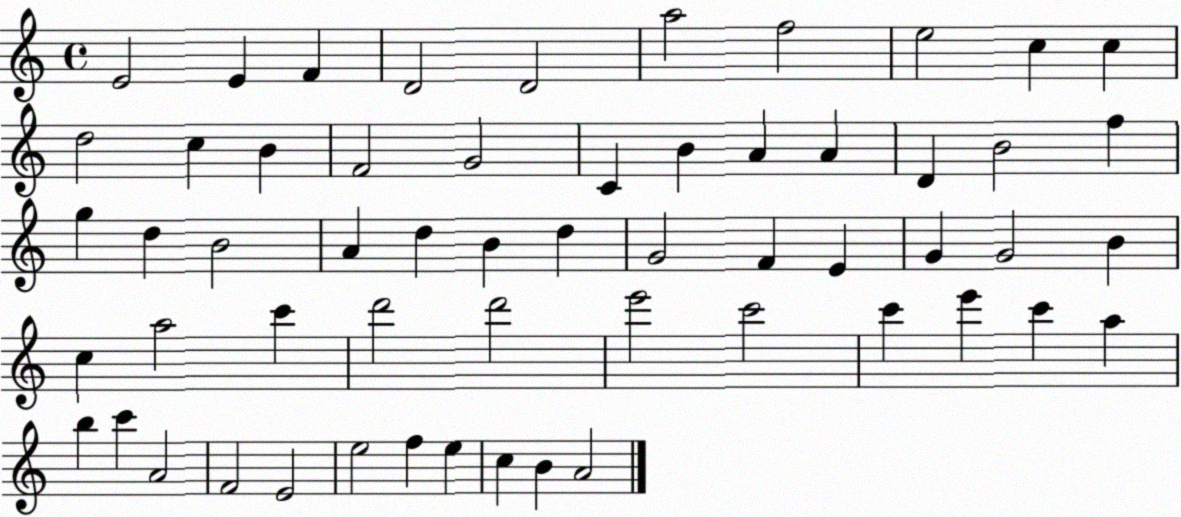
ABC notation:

X:1
T:
M:C
L:1/8
K:C
E4 E2 F2 | D4 D4 | a4 f4 | e4 c2 c2 |
d4 c2 B2 | F4 G4 | C2 B2 A2 A2 | D2 B4 f2 |
g2 d2 B4 | A2 d2 B2 d2 | G4 F2 E2 | G2 G4 B2 |
c2 a4 c'2 | d'4 d'4 | e'4 c'4 | c'2 e'2 c'2 a2 |
b2 c'2 A4 | F4 E4 | e4 f2 e2 | c2 B2 A4 |]